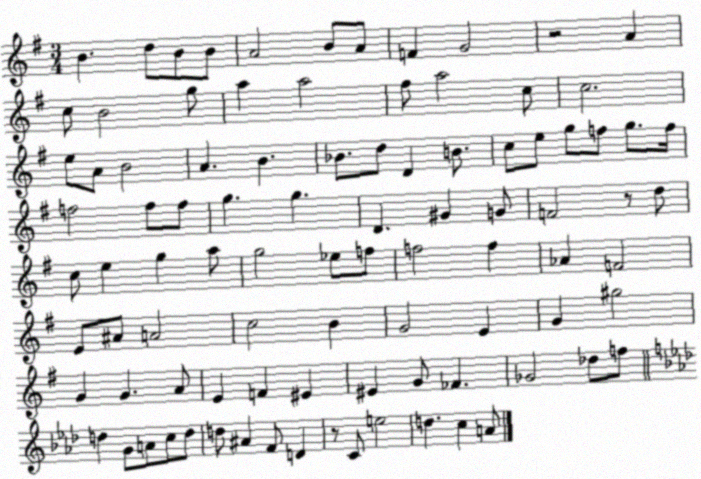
X:1
T:
M:3/4
L:1/8
K:G
B3 d B B | A4 B A | =F2 G4 | z4 A2 |
c B4 g | a2 a4 | f a4 c | c6 |
e A B4 | A3 B3 | _B3/2 d D2 =B3/2 | c e g =f g3/2 =f/2 |
=f4 =f =f | g3 g3 | D3 ^G2 =G | =F4 z d |
c e2 g2 a | g4 _e =f | =f4 =f2 | _A2 =F4 |
E ^A =A4 | c4 B2 | G4 E2 | G2 ^g4 |
G2 G3 A | E2 =F2 ^E2 | ^E2 G _F3 | _G4 _d =f ||
K:Fm
=d2 G =A c =d | =d ^A2 F =D2 | z C =e4 | =d3 c2 =A |]